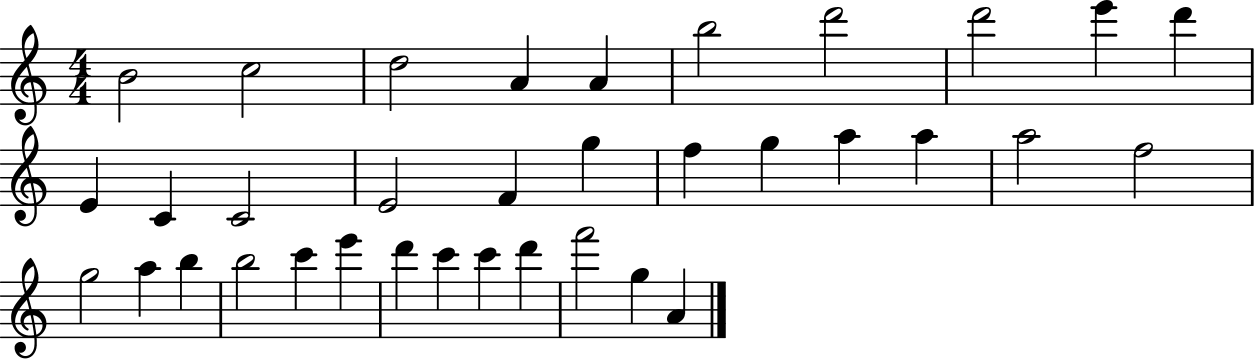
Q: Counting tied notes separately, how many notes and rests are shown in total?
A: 35